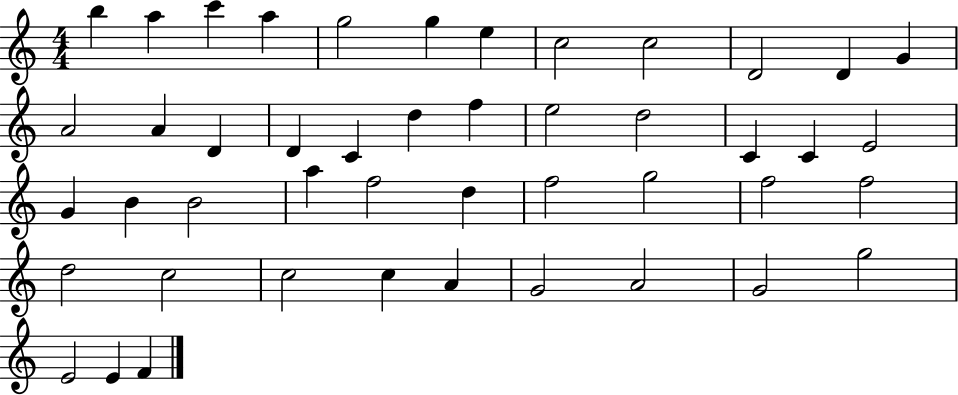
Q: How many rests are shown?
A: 0